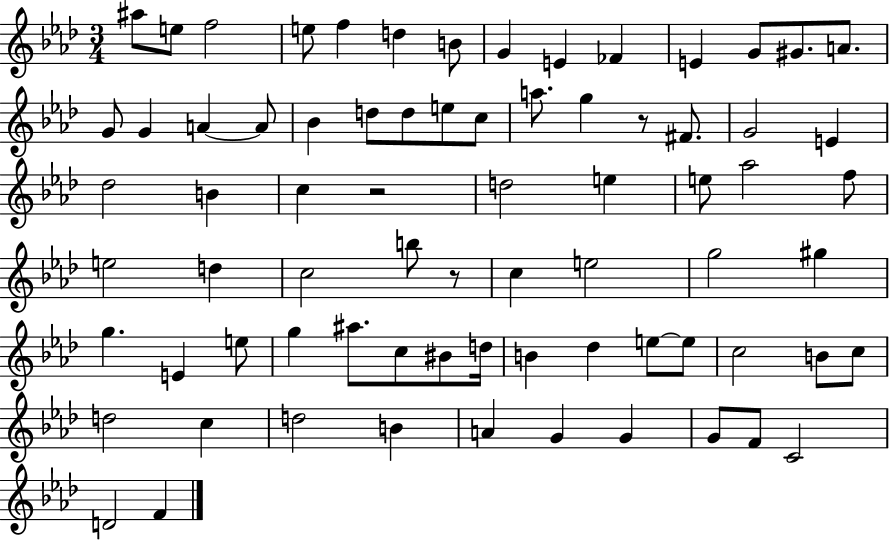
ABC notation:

X:1
T:
M:3/4
L:1/8
K:Ab
^a =e f4 | =e f2 =d2 =B | G2 =E2 _F2 | =E2 G ^G3/2 =A3/2 |
G G2 =A2- =A | B2 =d =d =e c | =a3/2 g2 z ^F3/2 | G4 =E2 |
d4 =B2 | c2 z4 | =d4 =e2 | =e a4 f |
=e4 =d2 | c4 =b z | c2 =e4 | g4 ^g2 |
g3 =E2 =e | g2 ^a3/2 c ^B =d/2 | =B2 d2 =e- =e | c4 =B c |
=d4 c2 | =d4 =B2 | =A2 G2 G2 | G F C4 |
=D4 F2 |]